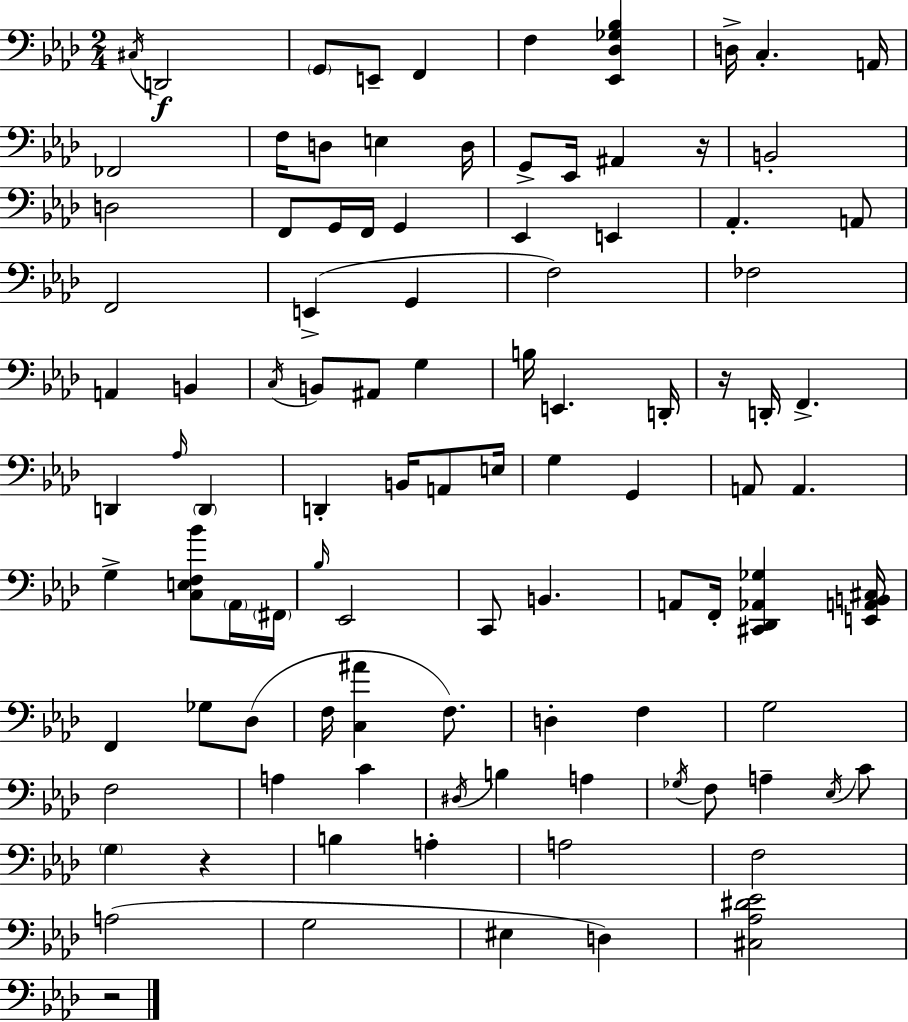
{C#3/s} D2/h G2/e E2/e F2/q F3/q [Eb2,Db3,Gb3,Bb3]/q D3/s C3/q. A2/s Fb2/h F3/s D3/e E3/q D3/s G2/e Eb2/s A#2/q R/s B2/h D3/h F2/e G2/s F2/s G2/q Eb2/q E2/q Ab2/q. A2/e F2/h E2/q G2/q F3/h Fb3/h A2/q B2/q {C3/s} B2/e A#2/e G3/q B3/s E2/q. D2/s R/s D2/s F2/q. D2/q {Ab3/s} D2/q D2/q B2/s A2/e E3/s G3/q G2/q A2/e A2/q. G3/q [C3,E3,F3,Bb4]/e Ab2/s F#2/s {Bb3/s} Eb2/h C2/e B2/q. A2/e F2/s [C#2,Db2,Ab2,Gb3]/q [E2,A2,B2,C#3]/s F2/q Gb3/e Db3/e F3/s [C3,A#4]/q F3/e. D3/q F3/q G3/h F3/h A3/q C4/q {D#3/s} B3/q A3/q {Gb3/s} F3/e A3/q {Eb3/s} C4/e G3/q R/q B3/q A3/q A3/h F3/h A3/h G3/h E#3/q D3/q [C#3,Ab3,D#4,Eb4]/h R/h